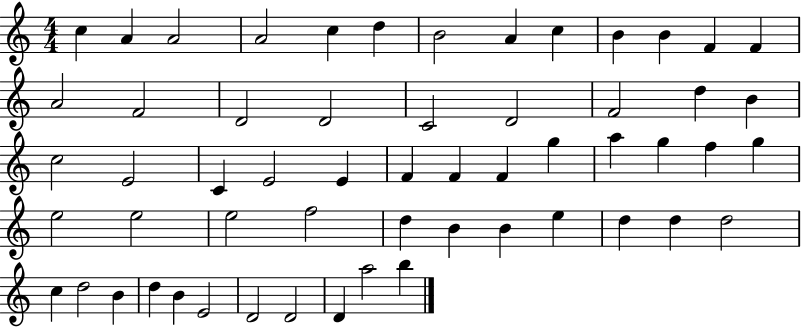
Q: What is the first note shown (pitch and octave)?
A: C5